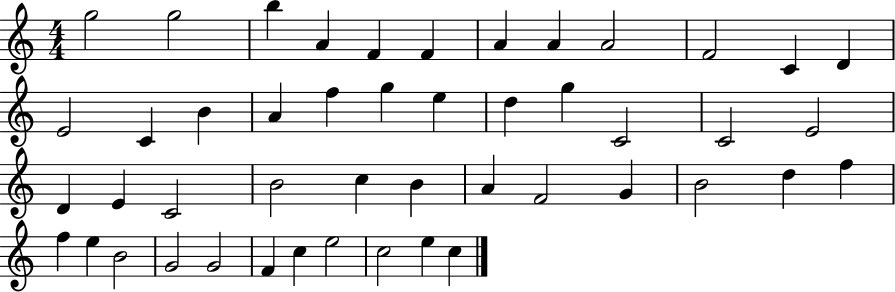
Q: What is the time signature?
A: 4/4